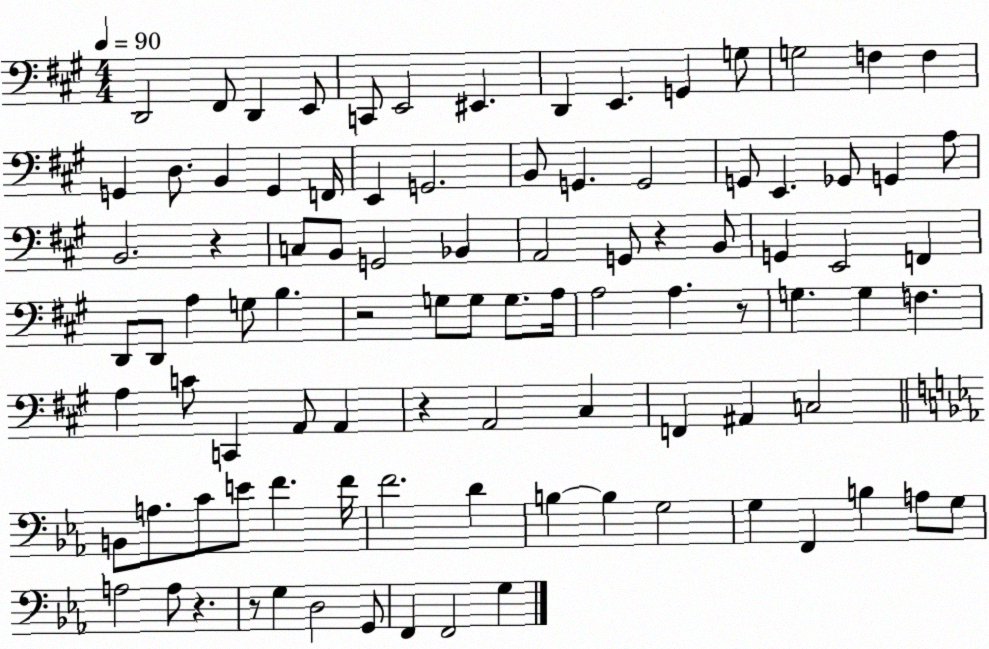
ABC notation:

X:1
T:
M:4/4
L:1/8
Q:1/4=90
K:A clef=bass
D,,4 F,, D,,2 E,, | =C,, E,,4 ^E,,3 | D,,2 E,,3 =G,,2 =G, | =G,4 =F,2 =F,2 |
=G,,2 D,3/2 B,,2 =G,,2 =F,,/2 | E,,2 =G,,6 | B,, =G,,3 =G,,4 | =G,, E,,3 _G,, =G,,2 A, |
B,,6 z2 | =C, B,, =G,,4 _B,,2 | A,,4 =G,, z2 B,, | =G,,2 E,,4 =F,,2 |
D,, D,, A,2 =G, B,3 | z4 =G, =G, =G,3/2 A,/2 | A,4 A,3 z | =G,3 =G,2 =F,3 |
A,2 =C =C,,2 A,, A,,2 | z2 A,,4 C,2 | =F,,2 ^A,,2 =C,4 ||
K:Cm clef=bass
=B,, =A,3/2 C =E F3 F/2 | F6 D2 | =B,2- =B,2 G,4 | G,2 F,,2 =B,2 =A, G, |
=A,4 =A, z3 | z G,2 D,4 G,, | F,,2 F,,4 G,2 |]